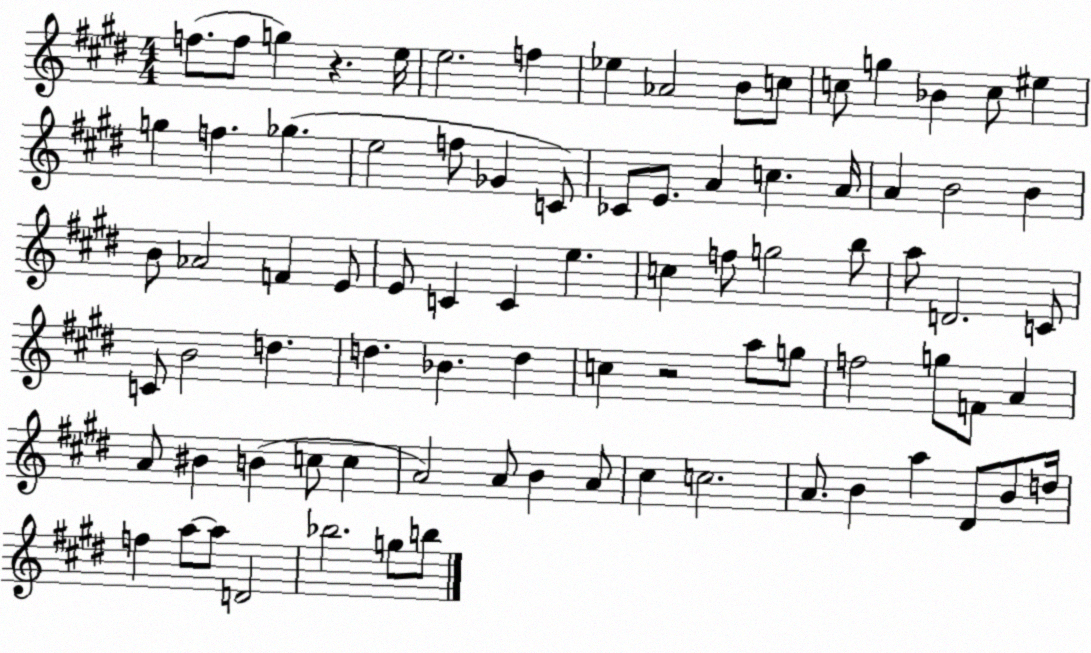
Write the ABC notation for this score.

X:1
T:
M:4/4
L:1/8
K:E
(=f3/2 =f =g2) z3 e/2 | e6 =f2 | _e2 _A4 B =c | =c =g2 _B2 =c ^e2 |
=g2 =f3 (_g3 | e4 =f _G2 =C) | _C E3/2 A2 =c3 A/2 | A2 B4 B2 |
B _A4 =F2 E | E =C2 =C2 e3 | =c2 =f =g4 b | a =D6 =C |
=C B4 =d3 | =d3 _B3 =d2 | =c2 z4 a =g | =f4 =g =F A2 |
A ^B2 (=B2 =c =c2 | A4) A B2 A | c2 =c6 | A3/2 B2 a2 D B =d/2 |
=f2 a- a =D4 | _b6 =g =b |]